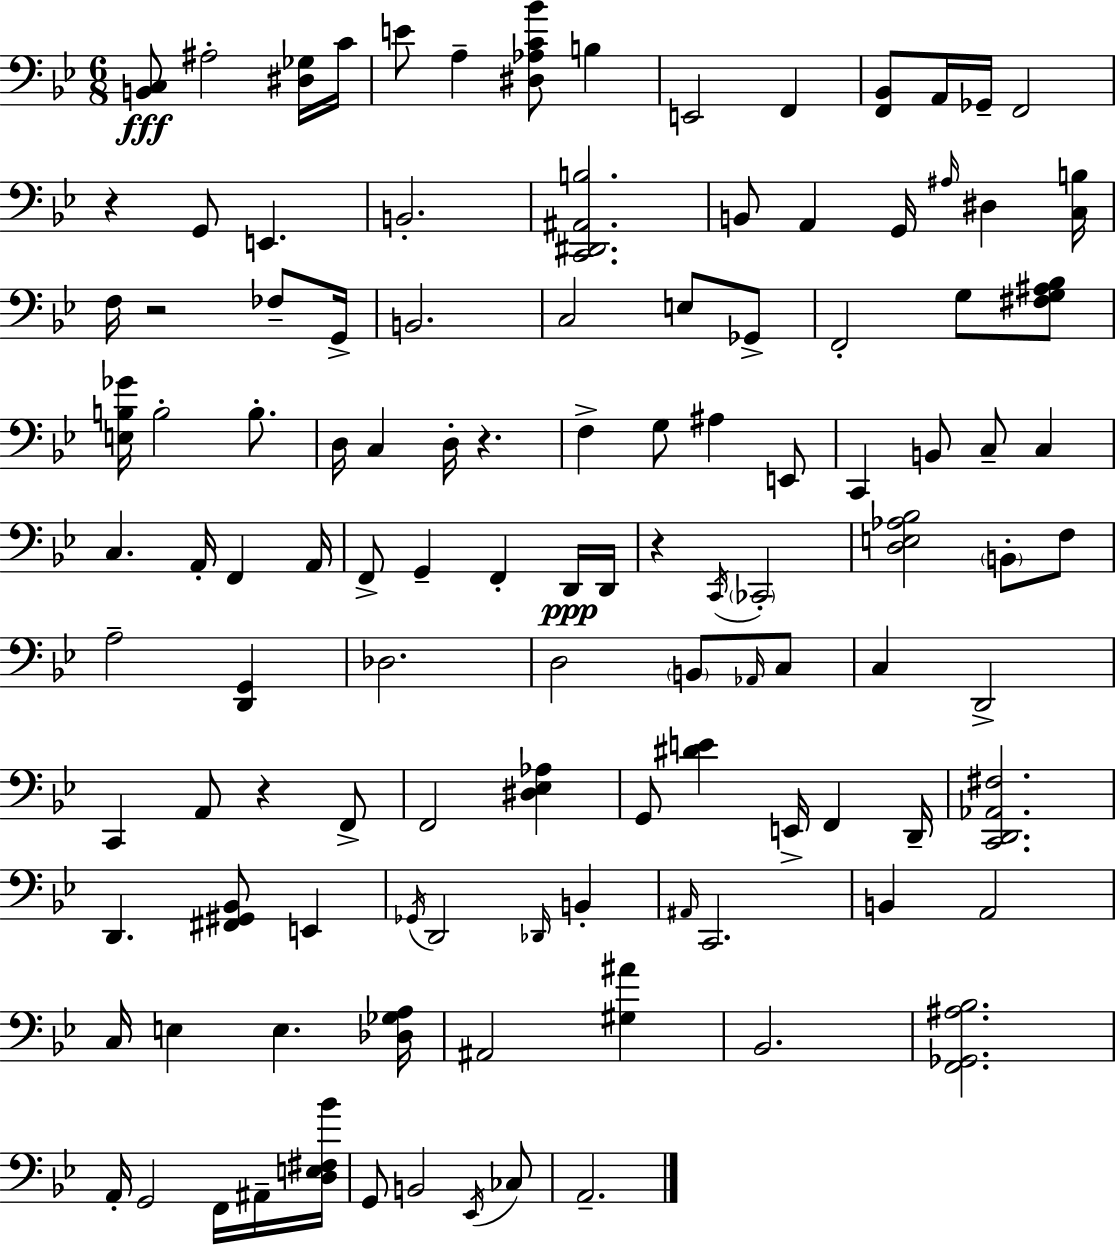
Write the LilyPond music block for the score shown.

{
  \clef bass
  \numericTimeSignature
  \time 6/8
  \key bes \major
  <b, c>8\fff ais2-. <dis ges>16 c'16 | e'8 a4-- <dis aes c' bes'>8 b4 | e,2 f,4 | <f, bes,>8 a,16 ges,16-- f,2 | \break r4 g,8 e,4. | b,2.-. | <c, dis, ais, b>2. | b,8 a,4 g,16 \grace { ais16 } dis4 <c b>16 | \break f16 r2 fes8-- g,16-> | b,2. | c2 e8 ges,8-> | f,2-. g8 <fis g ais bes>8 | \break <e b ges'>16 b2-. b8.-. | d16 c4 d16-. r4. | f4-> g8 ais4 e,8 | c,4 b,8 c8-- c4 | \break c4. a,16-. f,4 a,16 | f,8-> g,4-- f,4-. d,16\ppp d,16 | r4 \acciaccatura { c,16 } \parenthesize ces,2-. | <d e aes bes>2 \parenthesize b,8-. f8 | \break a2-- <d, g,>4 | des2. | d2 \parenthesize b,8 \grace { aes,16 } c8 | c4 d,2-> | \break c,4 a,8 r4 f,8-> | f,2 <dis ees aes>4 | g,8 <dis' e'>4 e,16-> f,4 d,16-- | <c, d, aes, fis>2. | \break d,4. <fis, gis, bes,>8 e,4 | \acciaccatura { ges,16 } d,2 \grace { des,16 } b,4-. | \grace { ais,16 } c,2. | b,4 a,2 | \break c16 e4 e4. <des ges a>16 | ais,2 <gis ais'>4 | bes,2. | <f, ges, ais bes>2. | \break a,16-. g,2 f,16 ais,16-- <d e fis bes'>16 | g,8 b,2 \acciaccatura { ees,16 } ces8 | a,2.-- | \bar "|."
}